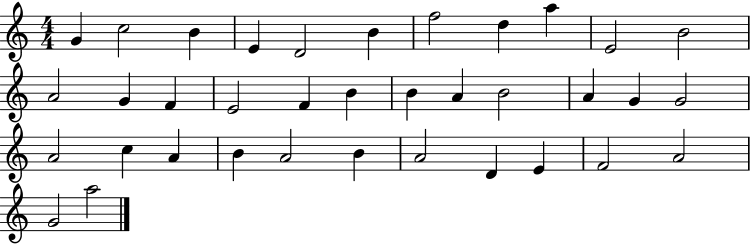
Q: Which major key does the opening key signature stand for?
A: C major